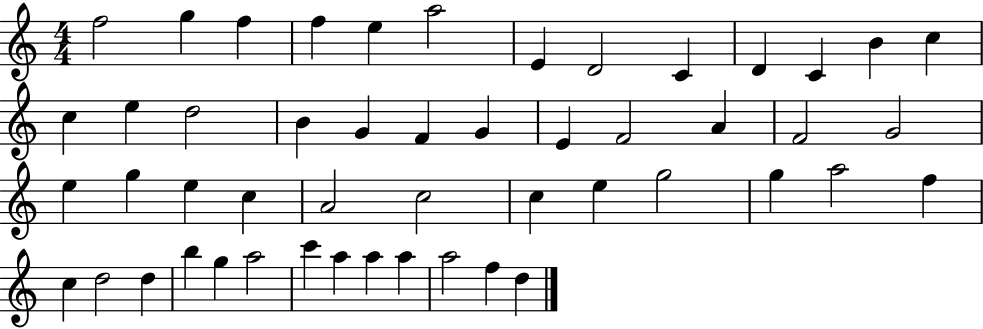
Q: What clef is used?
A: treble